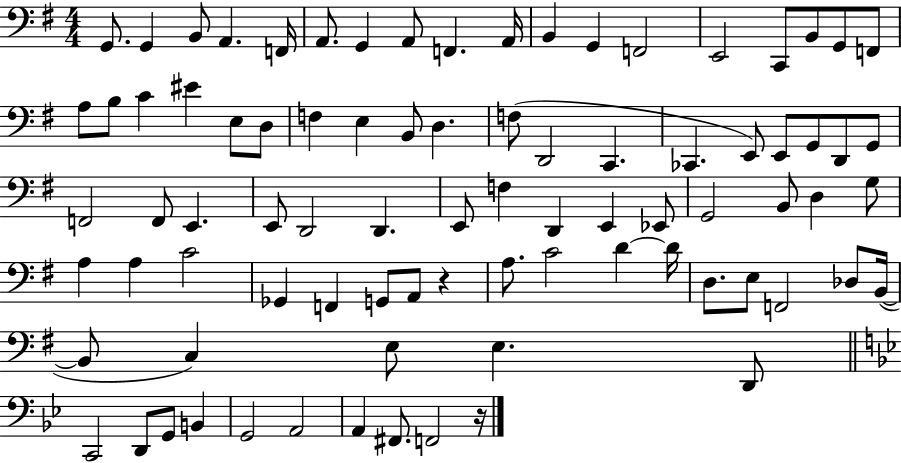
G2/e. G2/q B2/e A2/q. F2/s A2/e. G2/q A2/e F2/q. A2/s B2/q G2/q F2/h E2/h C2/e B2/e G2/e F2/e A3/e B3/e C4/q E#4/q E3/e D3/e F3/q E3/q B2/e D3/q. F3/e D2/h C2/q. Cb2/q. E2/e E2/e G2/e D2/e G2/e F2/h F2/e E2/q. E2/e D2/h D2/q. E2/e F3/q D2/q E2/q Eb2/e G2/h B2/e D3/q G3/e A3/q A3/q C4/h Gb2/q F2/q G2/e A2/e R/q A3/e. C4/h D4/q D4/s D3/e. E3/e F2/h Db3/e B2/s B2/e C3/q E3/e E3/q. D2/e C2/h D2/e G2/e B2/q G2/h A2/h A2/q F#2/e. F2/h R/s